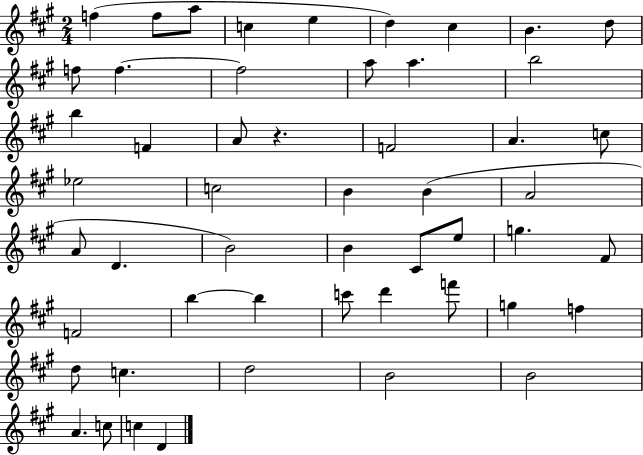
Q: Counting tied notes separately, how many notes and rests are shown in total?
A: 52